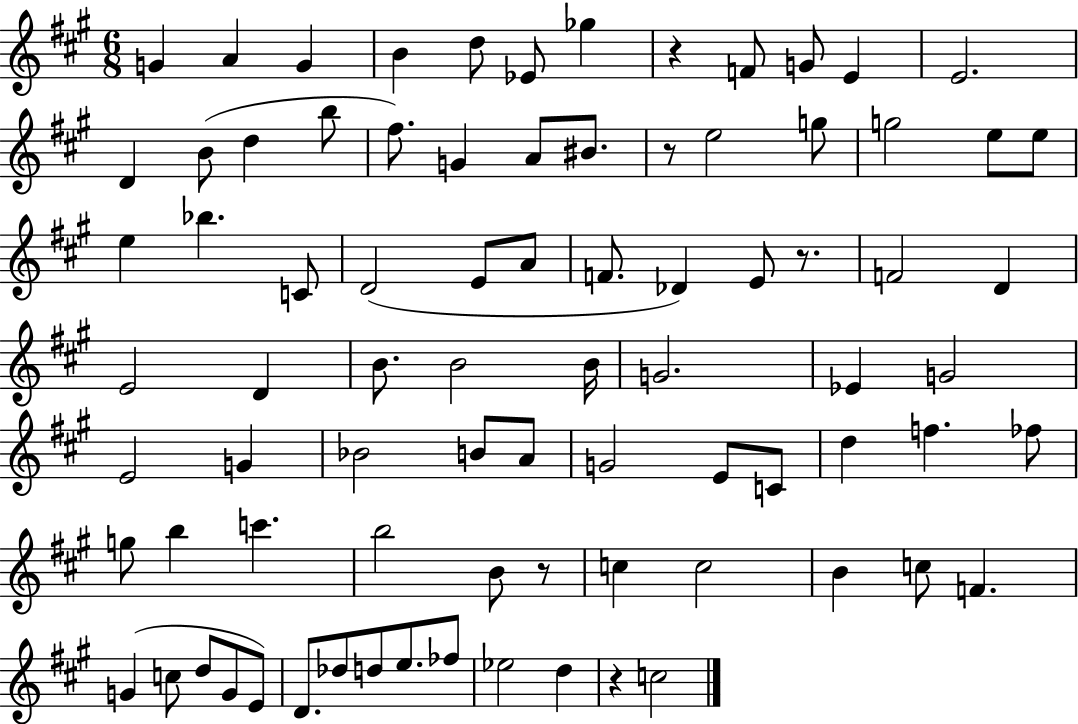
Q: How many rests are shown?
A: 5